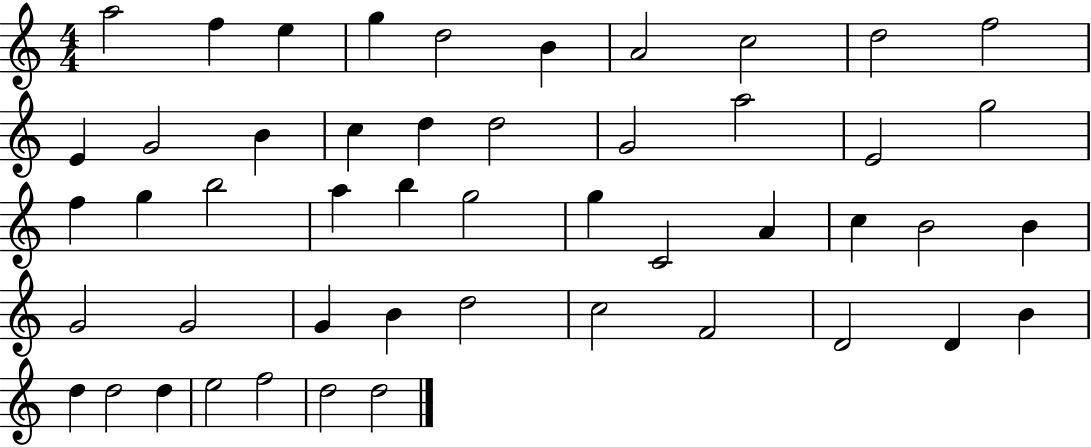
A5/h F5/q E5/q G5/q D5/h B4/q A4/h C5/h D5/h F5/h E4/q G4/h B4/q C5/q D5/q D5/h G4/h A5/h E4/h G5/h F5/q G5/q B5/h A5/q B5/q G5/h G5/q C4/h A4/q C5/q B4/h B4/q G4/h G4/h G4/q B4/q D5/h C5/h F4/h D4/h D4/q B4/q D5/q D5/h D5/q E5/h F5/h D5/h D5/h